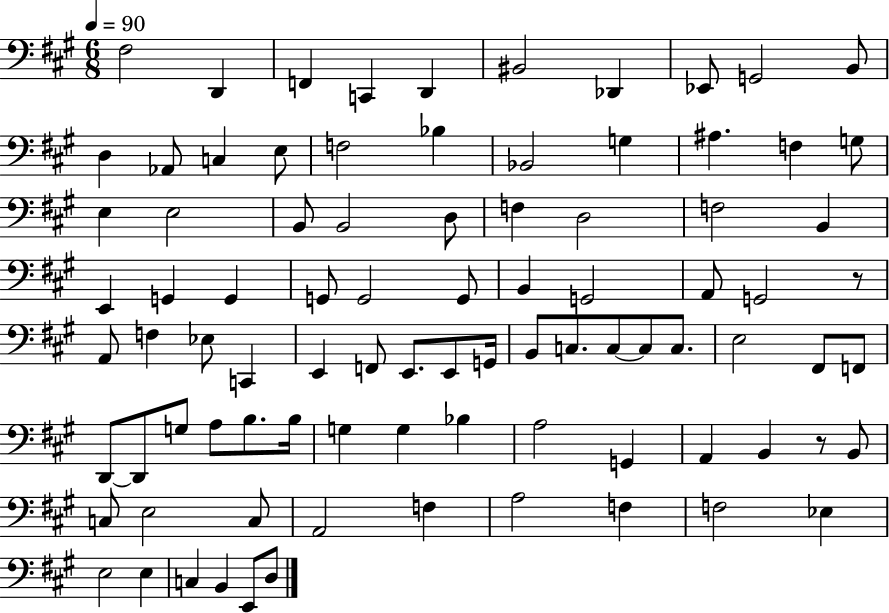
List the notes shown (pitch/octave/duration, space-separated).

F#3/h D2/q F2/q C2/q D2/q B#2/h Db2/q Eb2/e G2/h B2/e D3/q Ab2/e C3/q E3/e F3/h Bb3/q Bb2/h G3/q A#3/q. F3/q G3/e E3/q E3/h B2/e B2/h D3/e F3/q D3/h F3/h B2/q E2/q G2/q G2/q G2/e G2/h G2/e B2/q G2/h A2/e G2/h R/e A2/e F3/q Eb3/e C2/q E2/q F2/e E2/e. E2/e G2/s B2/e C3/e. C3/e C3/e C3/e. E3/h F#2/e F2/e D2/e D2/e G3/e A3/e B3/e. B3/s G3/q G3/q Bb3/q A3/h G2/q A2/q B2/q R/e B2/e C3/e E3/h C3/e A2/h F3/q A3/h F3/q F3/h Eb3/q E3/h E3/q C3/q B2/q E2/e D3/e